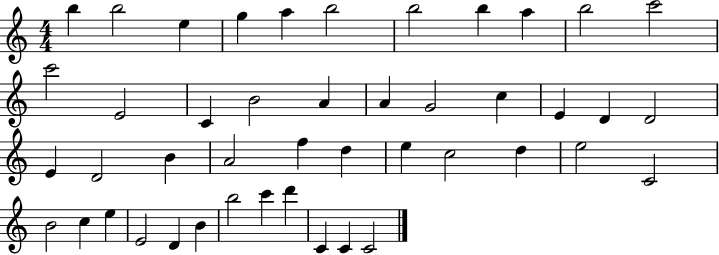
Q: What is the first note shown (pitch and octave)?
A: B5